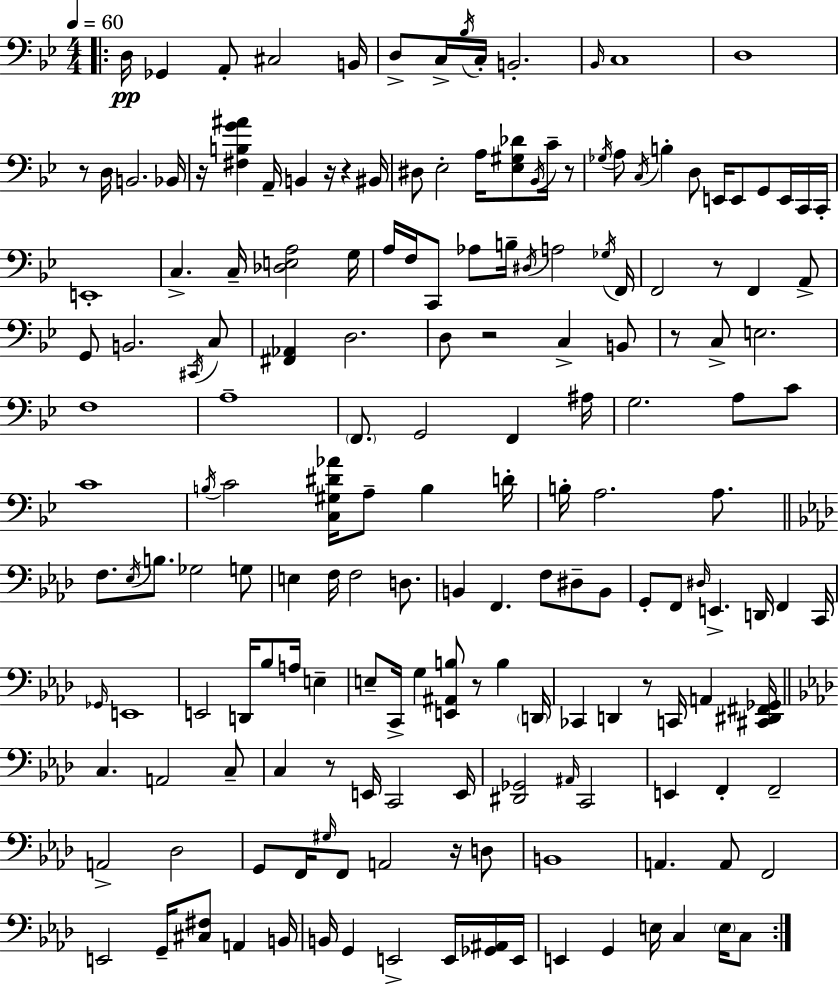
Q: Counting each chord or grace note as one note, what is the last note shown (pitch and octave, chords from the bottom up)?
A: C3